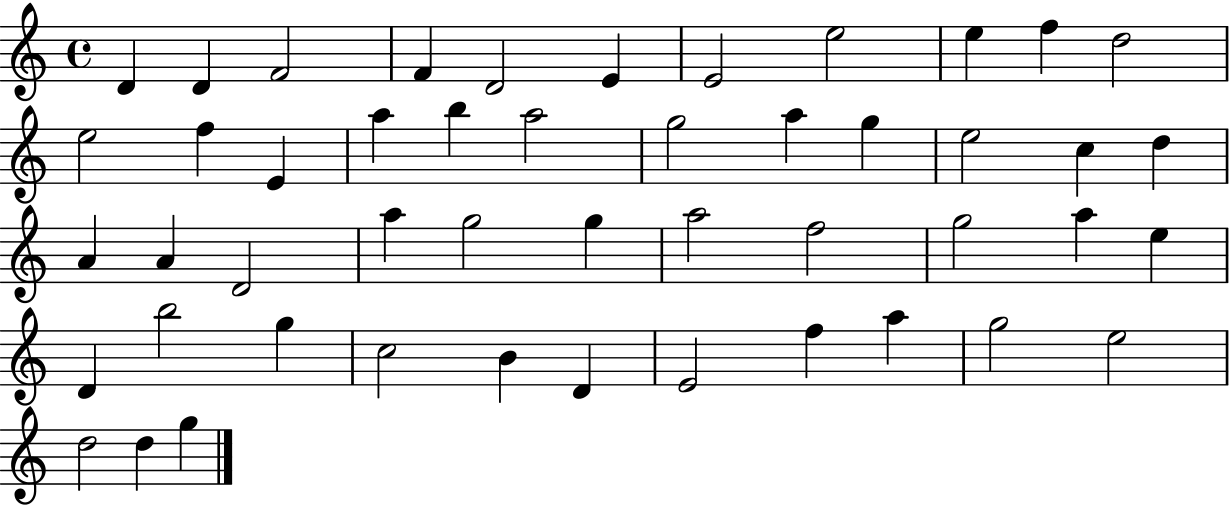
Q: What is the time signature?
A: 4/4